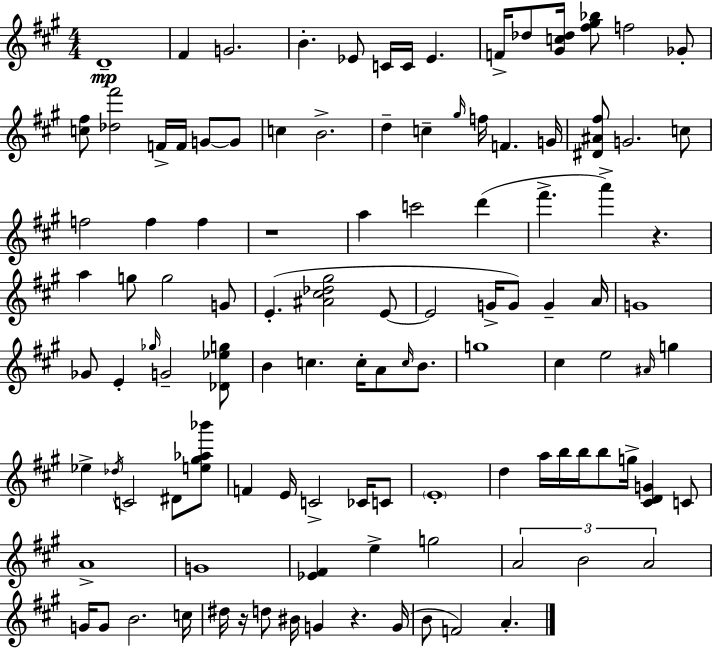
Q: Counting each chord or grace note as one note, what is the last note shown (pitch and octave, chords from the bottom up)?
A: A4